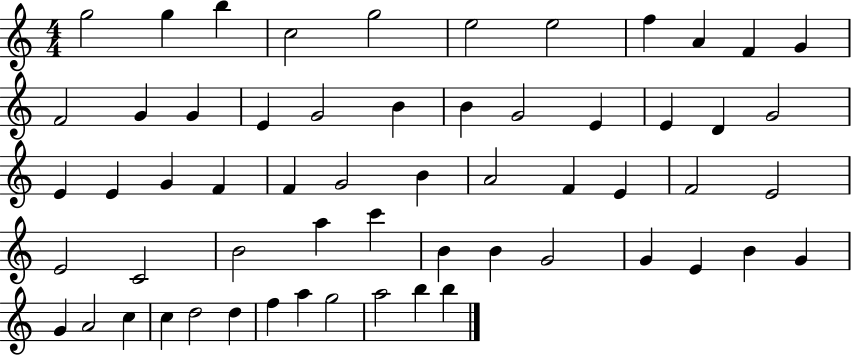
{
  \clef treble
  \numericTimeSignature
  \time 4/4
  \key c \major
  g''2 g''4 b''4 | c''2 g''2 | e''2 e''2 | f''4 a'4 f'4 g'4 | \break f'2 g'4 g'4 | e'4 g'2 b'4 | b'4 g'2 e'4 | e'4 d'4 g'2 | \break e'4 e'4 g'4 f'4 | f'4 g'2 b'4 | a'2 f'4 e'4 | f'2 e'2 | \break e'2 c'2 | b'2 a''4 c'''4 | b'4 b'4 g'2 | g'4 e'4 b'4 g'4 | \break g'4 a'2 c''4 | c''4 d''2 d''4 | f''4 a''4 g''2 | a''2 b''4 b''4 | \break \bar "|."
}